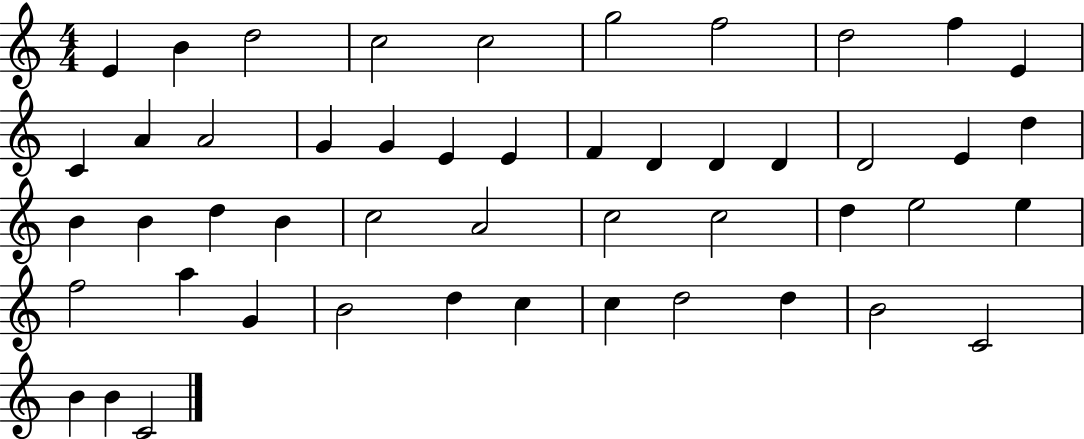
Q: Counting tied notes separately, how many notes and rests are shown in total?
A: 49